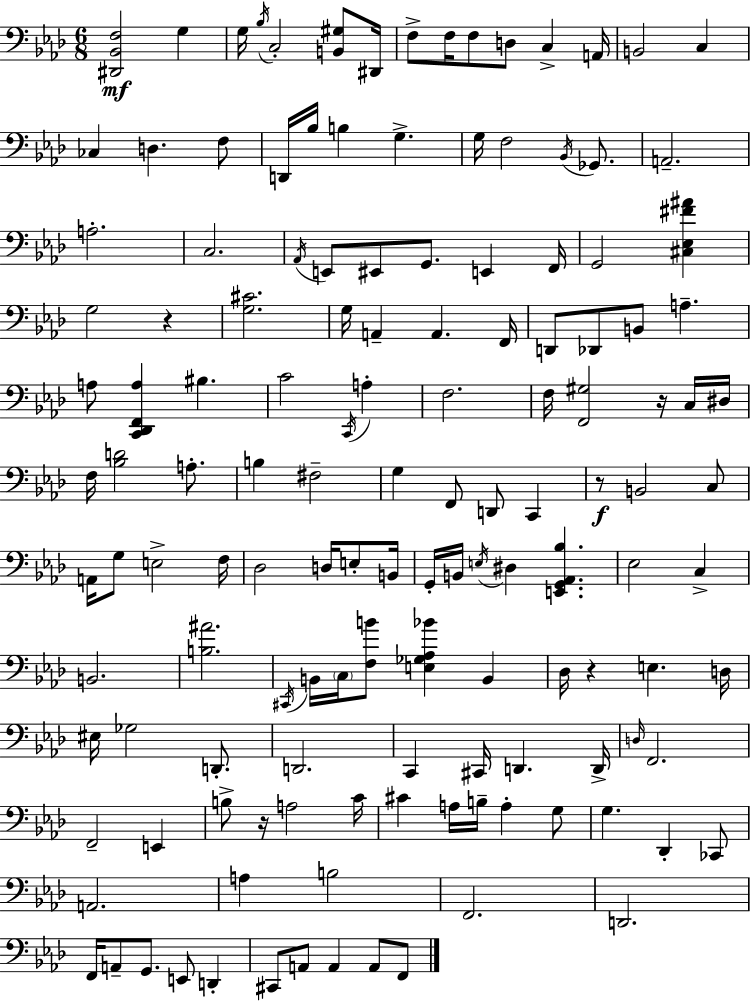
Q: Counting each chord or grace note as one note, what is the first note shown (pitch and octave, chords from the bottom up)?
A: [D#2,Bb2,F3]